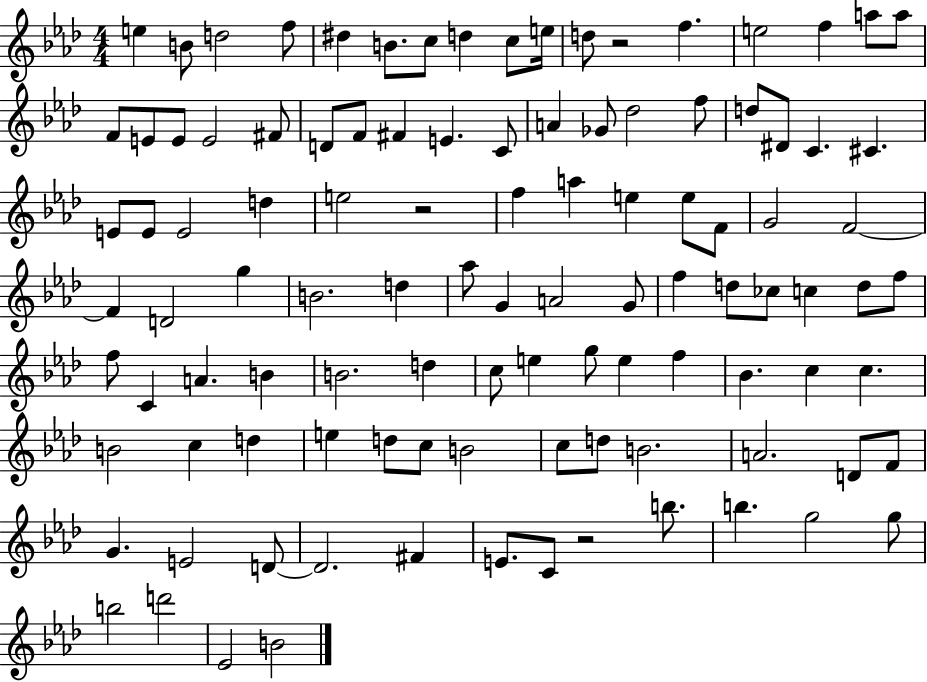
{
  \clef treble
  \numericTimeSignature
  \time 4/4
  \key aes \major
  e''4 b'8 d''2 f''8 | dis''4 b'8. c''8 d''4 c''8 e''16 | d''8 r2 f''4. | e''2 f''4 a''8 a''8 | \break f'8 e'8 e'8 e'2 fis'8 | d'8 f'8 fis'4 e'4. c'8 | a'4 ges'8 des''2 f''8 | d''8 dis'8 c'4. cis'4. | \break e'8 e'8 e'2 d''4 | e''2 r2 | f''4 a''4 e''4 e''8 f'8 | g'2 f'2~ | \break f'4 d'2 g''4 | b'2. d''4 | aes''8 g'4 a'2 g'8 | f''4 d''8 ces''8 c''4 d''8 f''8 | \break f''8 c'4 a'4. b'4 | b'2. d''4 | c''8 e''4 g''8 e''4 f''4 | bes'4. c''4 c''4. | \break b'2 c''4 d''4 | e''4 d''8 c''8 b'2 | c''8 d''8 b'2. | a'2. d'8 f'8 | \break g'4. e'2 d'8~ | d'2. fis'4 | e'8. c'8 r2 b''8. | b''4. g''2 g''8 | \break b''2 d'''2 | ees'2 b'2 | \bar "|."
}